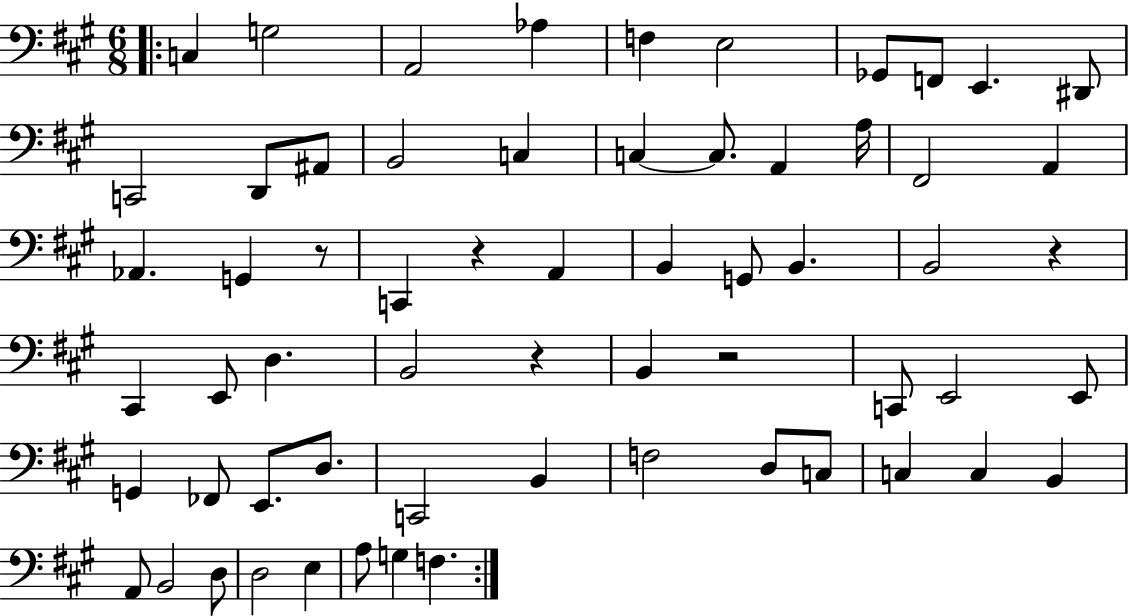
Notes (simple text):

C3/q G3/h A2/h Ab3/q F3/q E3/h Gb2/e F2/e E2/q. D#2/e C2/h D2/e A#2/e B2/h C3/q C3/q C3/e. A2/q A3/s F#2/h A2/q Ab2/q. G2/q R/e C2/q R/q A2/q B2/q G2/e B2/q. B2/h R/q C#2/q E2/e D3/q. B2/h R/q B2/q R/h C2/e E2/h E2/e G2/q Fb2/e E2/e. D3/e. C2/h B2/q F3/h D3/e C3/e C3/q C3/q B2/q A2/e B2/h D3/e D3/h E3/q A3/e G3/q F3/q.